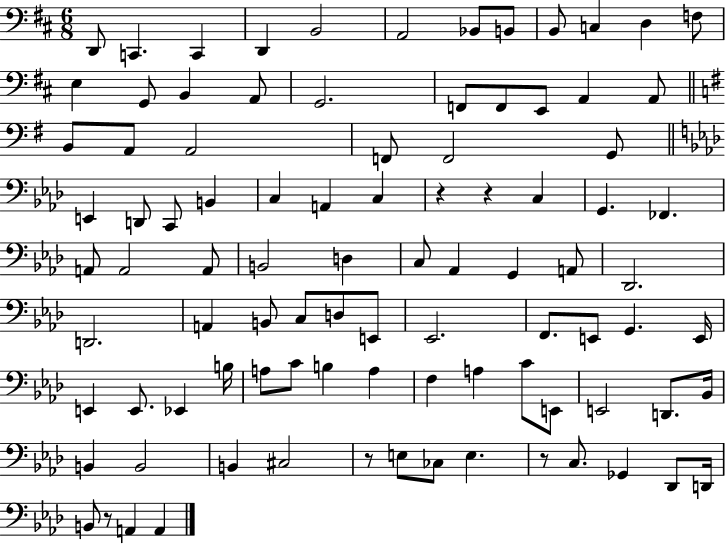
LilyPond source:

{
  \clef bass
  \numericTimeSignature
  \time 6/8
  \key d \major
  d,8 c,4. c,4 | d,4 b,2 | a,2 bes,8 b,8 | b,8 c4 d4 f8 | \break e4 g,8 b,4 a,8 | g,2. | f,8 f,8 e,8 a,4 a,8 | \bar "||" \break \key g \major b,8 a,8 a,2 | f,8 f,2 g,8 | \bar "||" \break \key aes \major e,4 d,8 c,8 b,4 | c4 a,4 c4 | r4 r4 c4 | g,4. fes,4. | \break a,8 a,2 a,8 | b,2 d4 | c8 aes,4 g,4 a,8 | des,2. | \break d,2. | a,4 b,8 c8 d8 e,8 | ees,2. | f,8. e,8 g,4. e,16 | \break e,4 e,8. ees,4 b16 | a8 c'8 b4 a4 | f4 a4 c'8 e,8 | e,2 d,8. bes,16 | \break b,4 b,2 | b,4 cis2 | r8 e8 ces8 e4. | r8 c8. ges,4 des,8 d,16 | \break b,8 r8 a,4 a,4 | \bar "|."
}